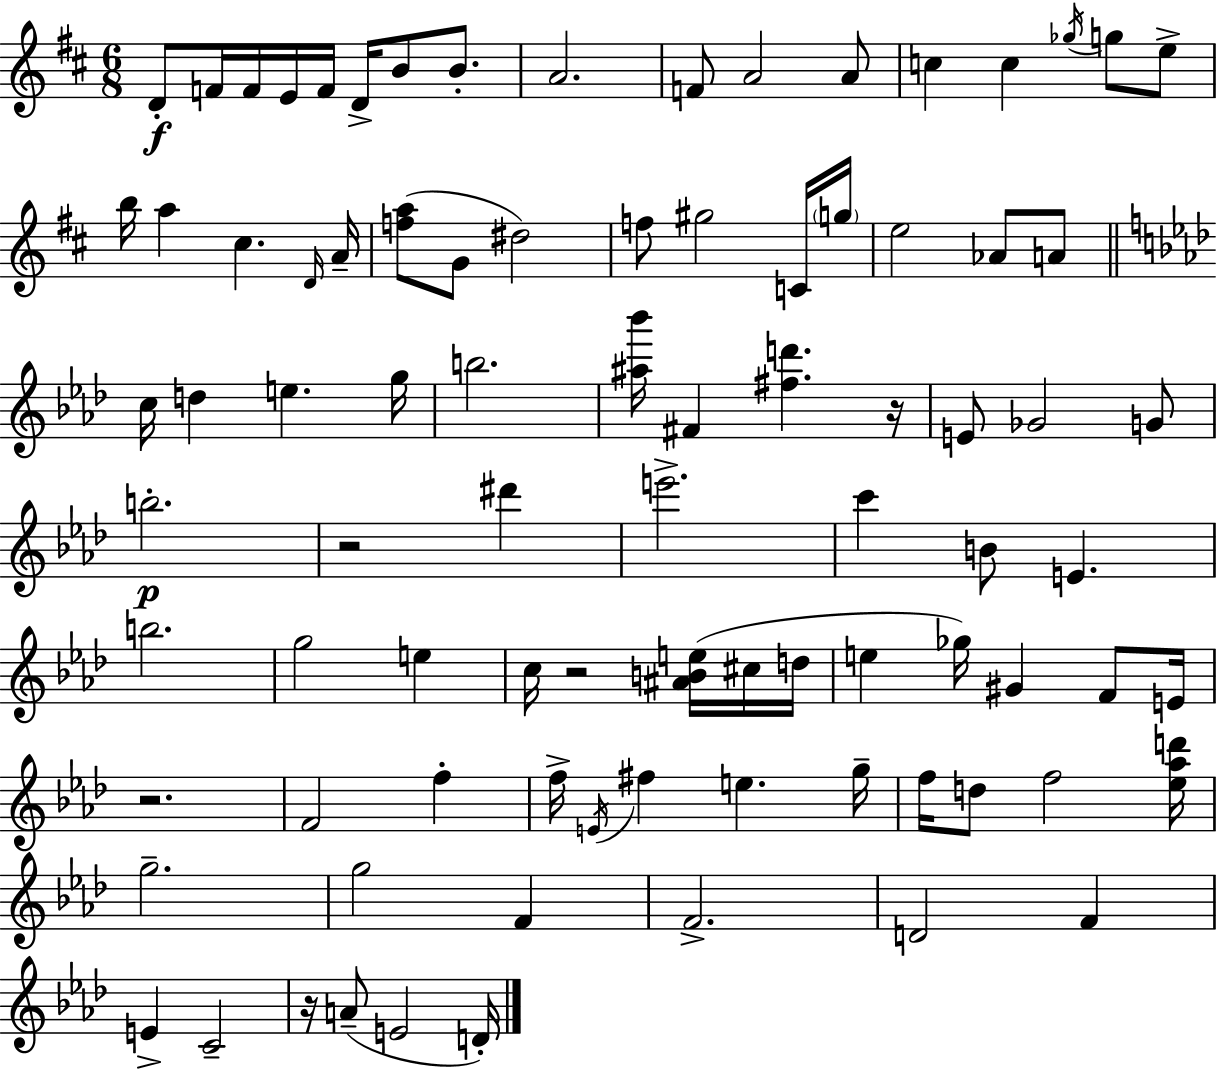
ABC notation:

X:1
T:
M:6/8
L:1/8
K:D
!f!.D =F/2 =F/2 E/2 =F/2 !accent!D/2 B .B3/2 | A6 | =F A4 A | =c2 =c2 {/_g/2} =g !accent!e |
b/2 a2 c3 {D/2} !tenuto!A/2 | ([=fa] G ^d4) | =f ^g4 =C/2 =g/2 | e4 _A =A ||
K:Ab
c/2 =d2 =e3 g/2 | =b6 | [^ab']/2 ^F2 [^f=d']3 z/2 | =E _G4 =G |
!p!.=b6 | z4 ^d'2 | !accent!=e'6 | c'2 =B =E3 |
=b6 | g4 =e2 | c/2 z4 ([^A=B=e]/2 ^c/2 =d/2 | =e2 _g/2) ^G2 F =E/2 |
z6 | F4 .f2 | !accent!f/2 {/=E/2} ^f2 =e3 !tenuto!g/2 | f/2 =d f4 [ea=d']/2 |
!tenuto!g6 | g4 F2 | !accent!F6 | =D4 F2 |
!accent!=E2 !tenuto!C4 | z/2 (!tenuto!=A =E4 .=D/2) |]